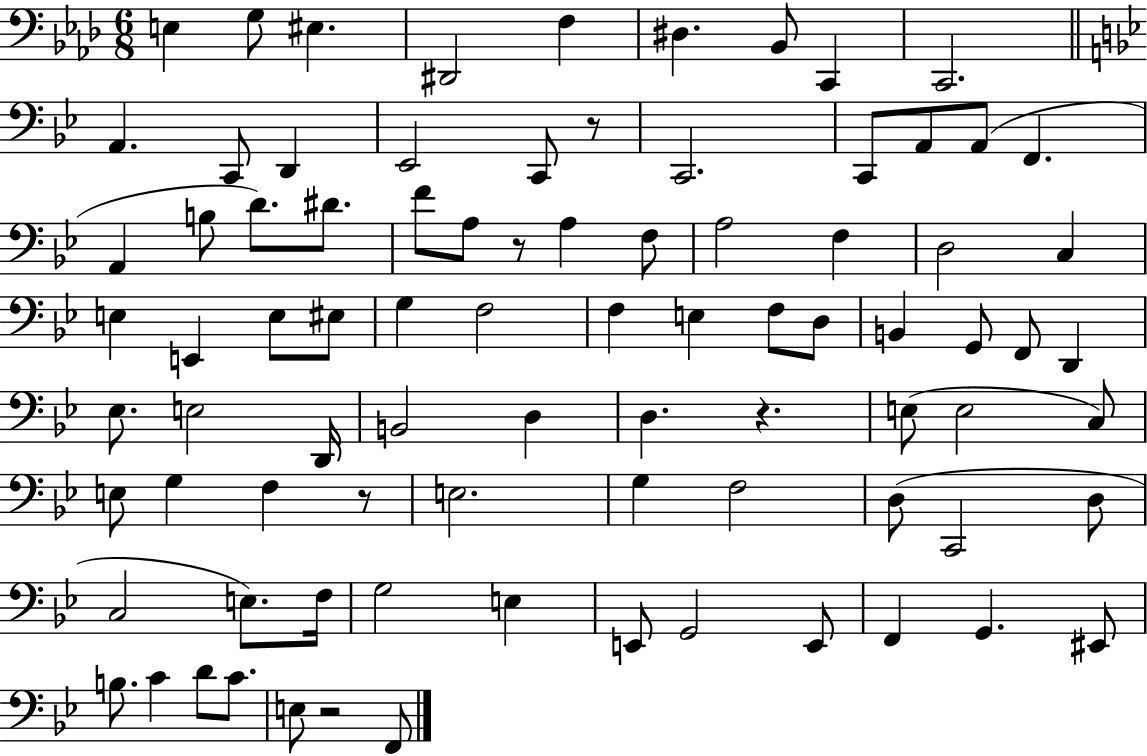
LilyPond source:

{
  \clef bass
  \numericTimeSignature
  \time 6/8
  \key aes \major
  e4 g8 eis4. | dis,2 f4 | dis4. bes,8 c,4 | c,2. | \break \bar "||" \break \key bes \major a,4. c,8 d,4 | ees,2 c,8 r8 | c,2. | c,8 a,8 a,8( f,4. | \break a,4 b8 d'8.) dis'8. | f'8 a8 r8 a4 f8 | a2 f4 | d2 c4 | \break e4 e,4 e8 eis8 | g4 f2 | f4 e4 f8 d8 | b,4 g,8 f,8 d,4 | \break ees8. e2 d,16 | b,2 d4 | d4. r4. | e8( e2 c8) | \break e8 g4 f4 r8 | e2. | g4 f2 | d8( c,2 d8 | \break c2 e8.) f16 | g2 e4 | e,8 g,2 e,8 | f,4 g,4. eis,8 | \break b8. c'4 d'8 c'8. | e8 r2 f,8 | \bar "|."
}